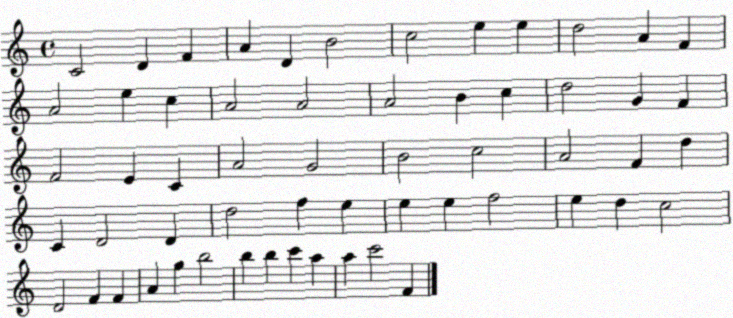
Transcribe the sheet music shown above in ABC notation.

X:1
T:
M:C
L:1/8
K:C
C4 D2 F2 | A2 D2 B4 | c4 e2 e2 | d4 A2 F2 |
A4 e2 c2 | A4 A4 | A4 B2 c2 | d4 G2 F2 |
F4 E2 C2 | A4 G4 | B4 c4 | A4 F2 d2 |
C2 D4 D2 | d4 f2 e2 | e2 e2 f4 | e2 d2 c4 |
D4 F2 F2 | A2 g2 b4 | b2 b2 c'2 a2 | a2 c'4 F2 |]